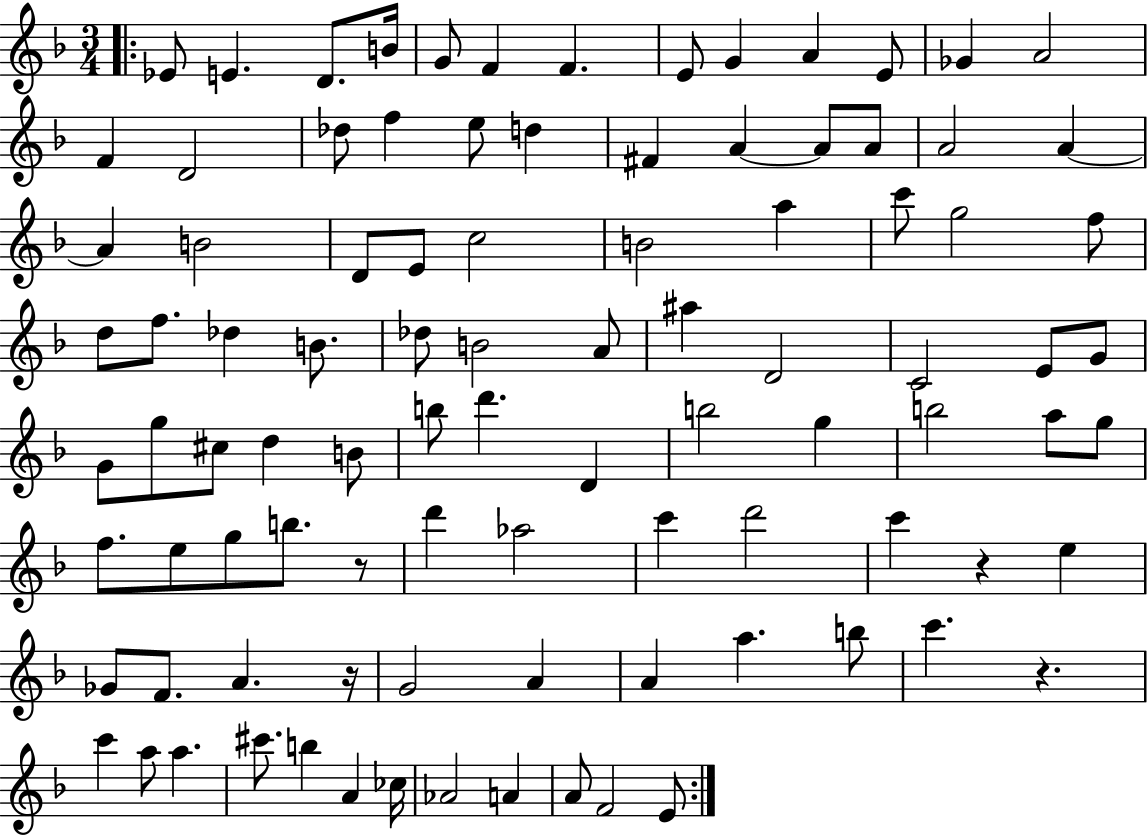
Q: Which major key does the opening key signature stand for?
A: F major